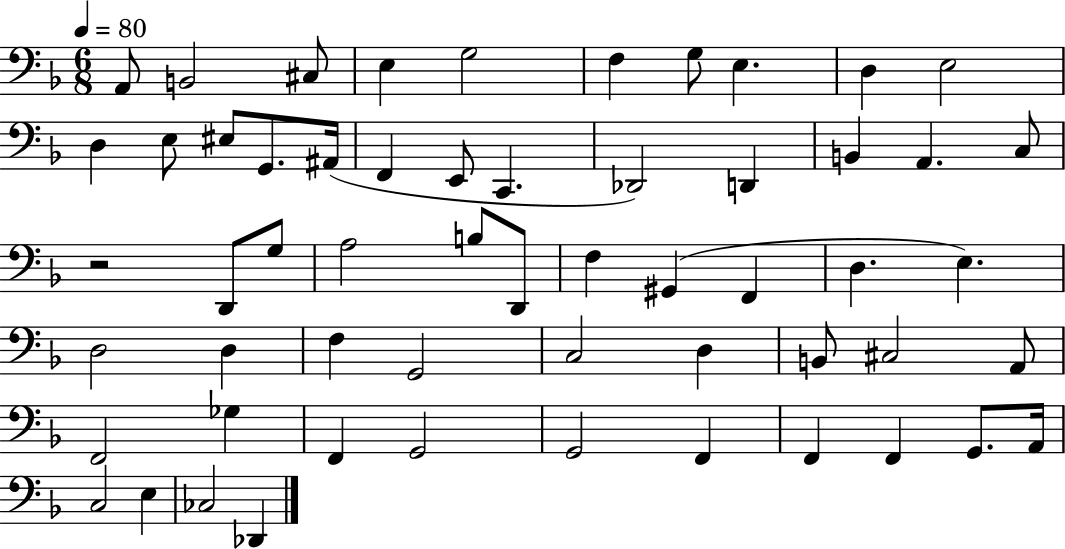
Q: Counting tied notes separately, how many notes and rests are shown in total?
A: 57